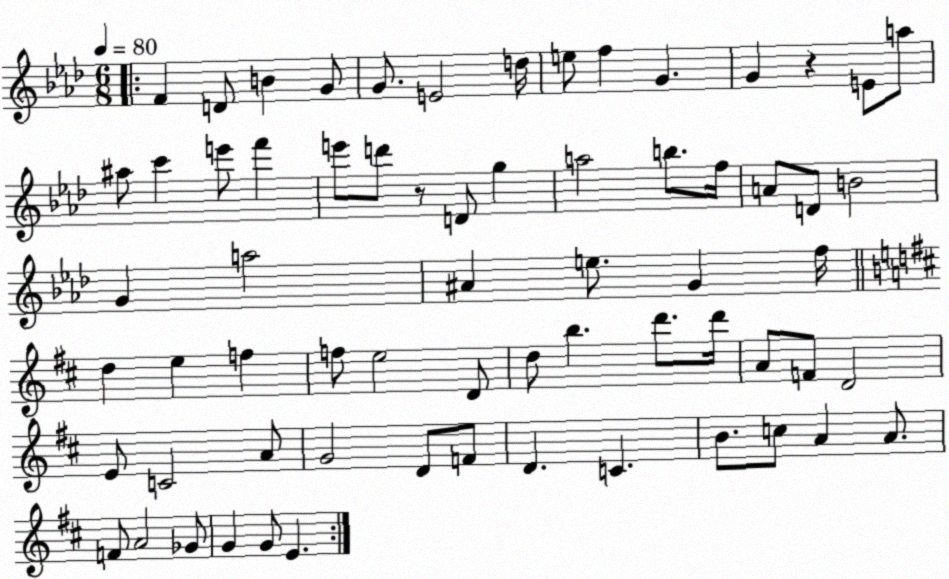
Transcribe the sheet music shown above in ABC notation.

X:1
T:
M:6/8
L:1/8
Q:1/4=80
K:Ab
|: F2 =D =B2 G | G3/2 =E4 =d/2 | =e f2 G3 | G2 z2 =E =a |
^a c'2 =e' f'2 | =e' =d' z =D g2 | =a4 =b3/2 f/2 | =A =D =B4 |
G2 =a4 | ^A2 =e3/2 G2 f/2 ||
K:Bm
d2 e2 =f2 | =f e4 D | d b3 d'3/2 d'/2 | A =F D4 |
E =C4 A | G4 D =F | D3 =C3 | B3/2 =c A2 A3/2 |
=F A4 _G | G2 G E3 :|